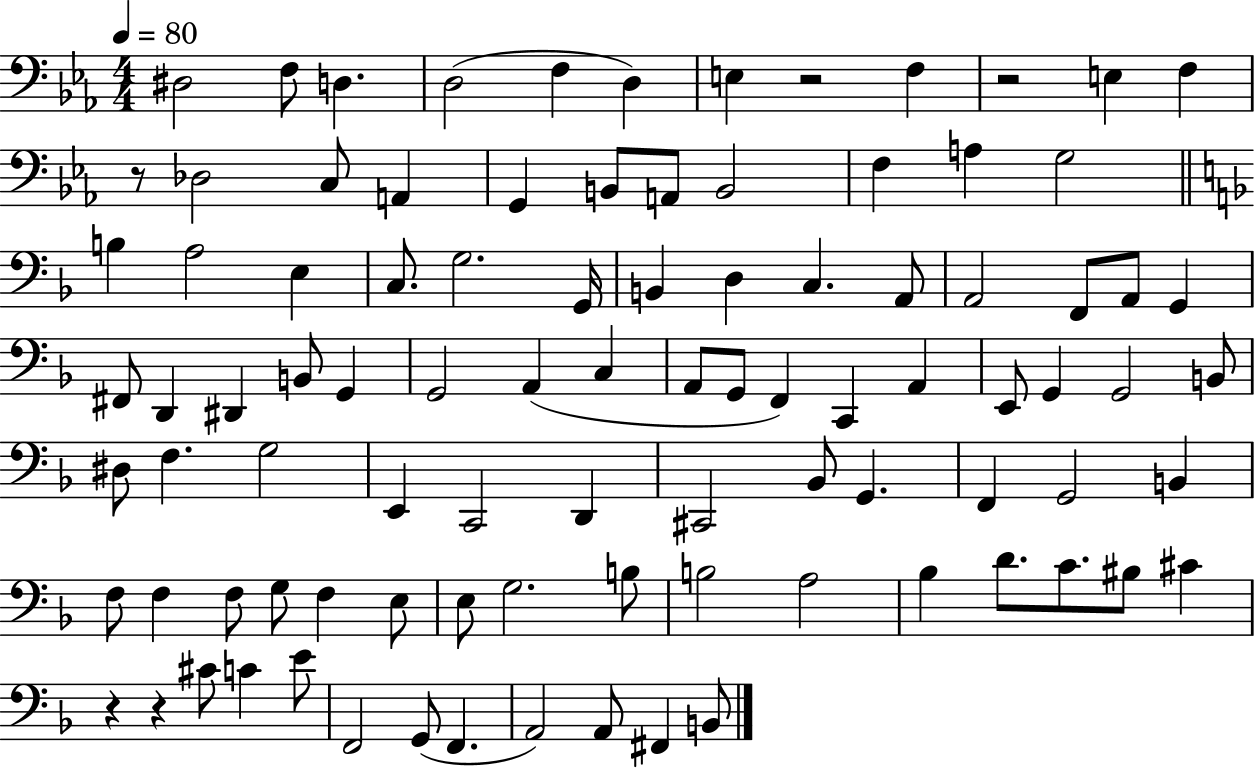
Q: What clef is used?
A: bass